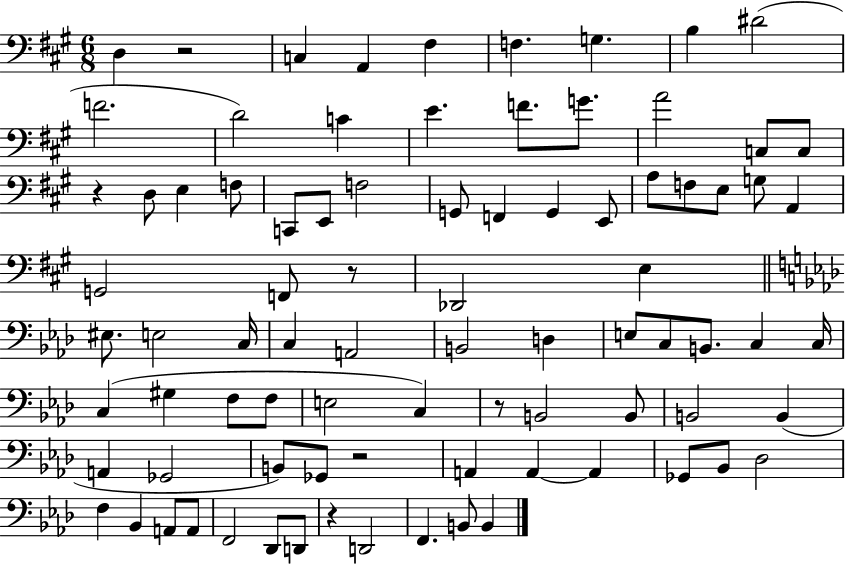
{
  \clef bass
  \numericTimeSignature
  \time 6/8
  \key a \major
  d4 r2 | c4 a,4 fis4 | f4. g4. | b4 dis'2( | \break f'2. | d'2) c'4 | e'4. f'8. g'8. | a'2 c8 c8 | \break r4 d8 e4 f8 | c,8 e,8 f2 | g,8 f,4 g,4 e,8 | a8 f8 e8 g8 a,4 | \break g,2 f,8 r8 | des,2 e4 | \bar "||" \break \key f \minor eis8. e2 c16 | c4 a,2 | b,2 d4 | e8 c8 b,8. c4 c16 | \break c4( gis4 f8 f8 | e2 c4) | r8 b,2 b,8 | b,2 b,4( | \break a,4 ges,2 | b,8) ges,8 r2 | a,4 a,4~ a,4 | ges,8 bes,8 des2 | \break f4 bes,4 a,8 a,8 | f,2 des,8 d,8 | r4 d,2 | f,4. b,8 b,4 | \break \bar "|."
}